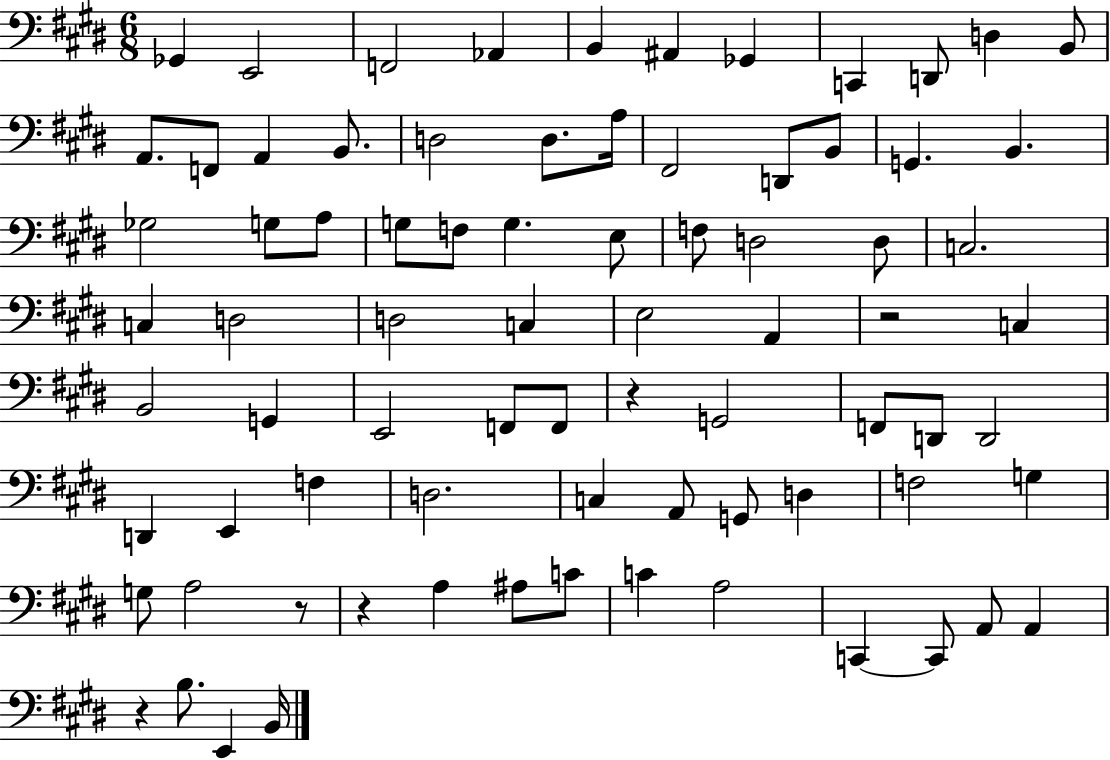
{
  \clef bass
  \numericTimeSignature
  \time 6/8
  \key e \major
  ges,4 e,2 | f,2 aes,4 | b,4 ais,4 ges,4 | c,4 d,8 d4 b,8 | \break a,8. f,8 a,4 b,8. | d2 d8. a16 | fis,2 d,8 b,8 | g,4. b,4. | \break ges2 g8 a8 | g8 f8 g4. e8 | f8 d2 d8 | c2. | \break c4 d2 | d2 c4 | e2 a,4 | r2 c4 | \break b,2 g,4 | e,2 f,8 f,8 | r4 g,2 | f,8 d,8 d,2 | \break d,4 e,4 f4 | d2. | c4 a,8 g,8 d4 | f2 g4 | \break g8 a2 r8 | r4 a4 ais8 c'8 | c'4 a2 | c,4~ c,8 a,8 a,4 | \break r4 b8. e,4 b,16 | \bar "|."
}